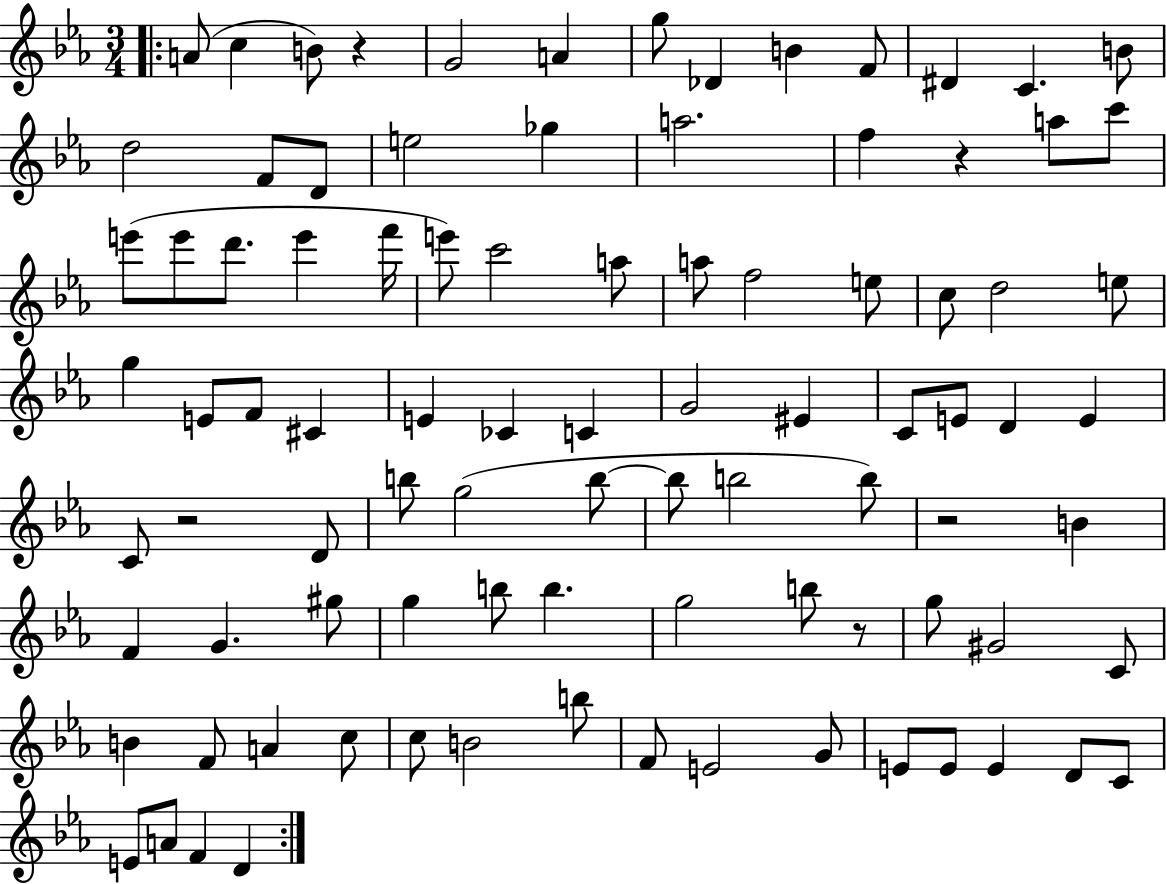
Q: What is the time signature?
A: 3/4